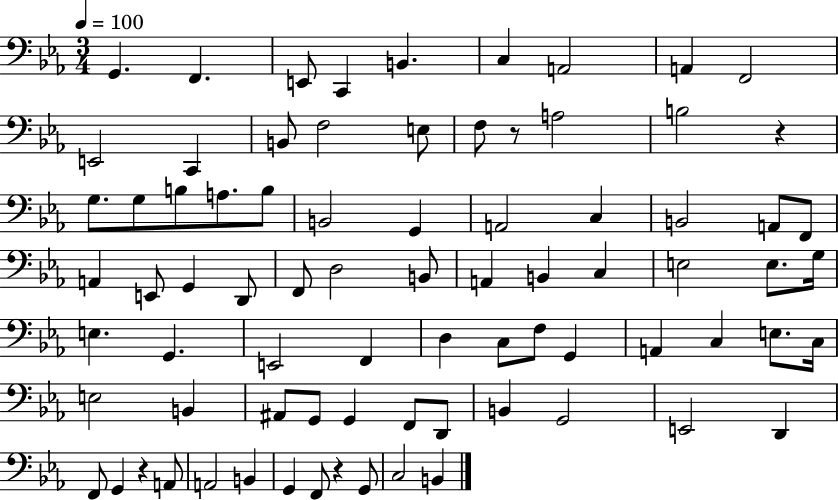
G2/q. F2/q. E2/e C2/q B2/q. C3/q A2/h A2/q F2/h E2/h C2/q B2/e F3/h E3/e F3/e R/e A3/h B3/h R/q G3/e. G3/e B3/e A3/e. B3/e B2/h G2/q A2/h C3/q B2/h A2/e F2/e A2/q E2/e G2/q D2/e F2/e D3/h B2/e A2/q B2/q C3/q E3/h E3/e. G3/s E3/q. G2/q. E2/h F2/q D3/q C3/e F3/e G2/q A2/q C3/q E3/e. C3/s E3/h B2/q A#2/e G2/e G2/q F2/e D2/e B2/q G2/h E2/h D2/q F2/e G2/q R/q A2/e A2/h B2/q G2/q F2/e R/q G2/e C3/h B2/q